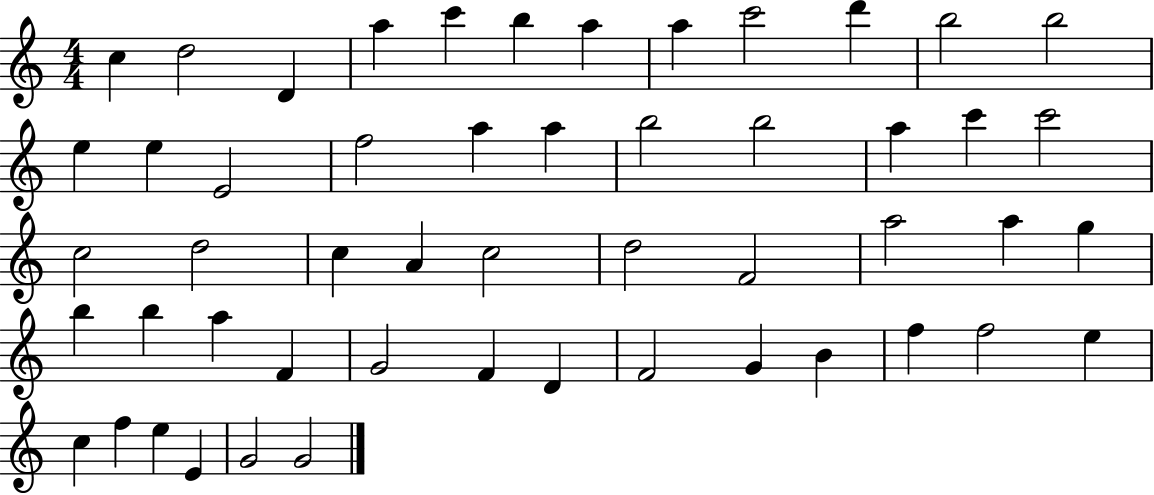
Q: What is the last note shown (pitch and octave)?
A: G4